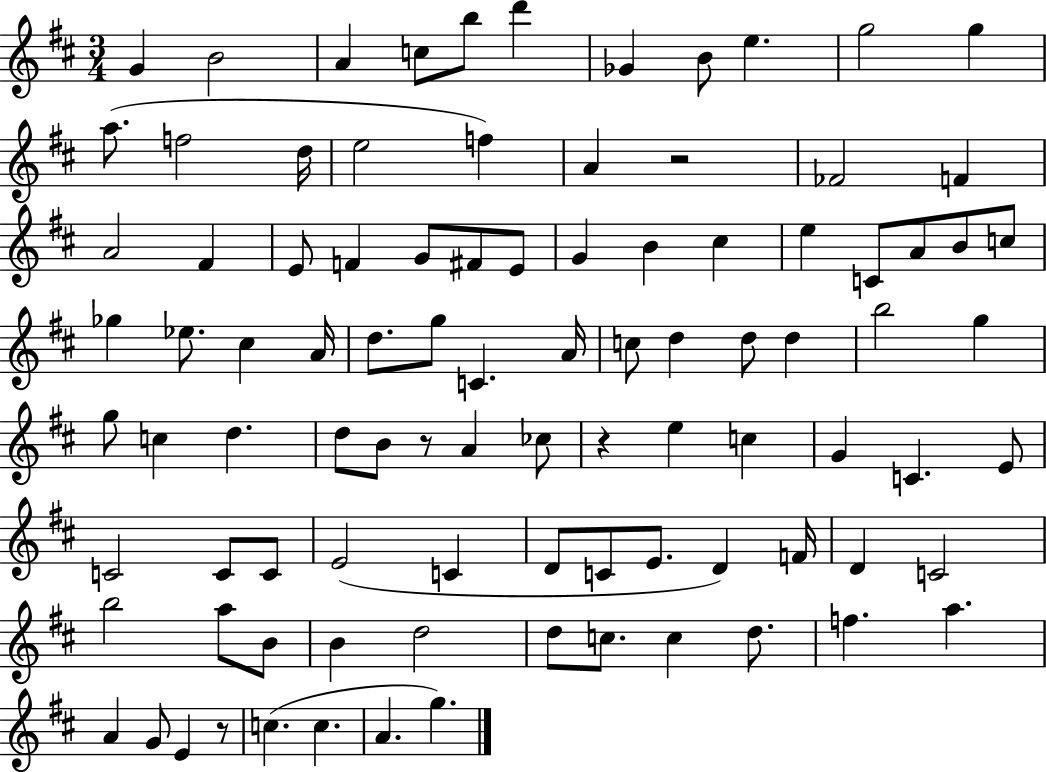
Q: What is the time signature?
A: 3/4